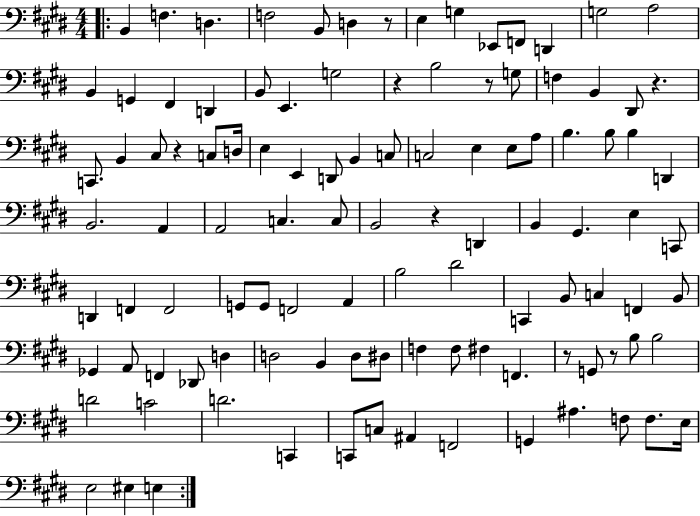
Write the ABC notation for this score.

X:1
T:
M:4/4
L:1/8
K:E clef=bass
|: B,,2 =F,3 =D,3 | =F,4 B,, =D,2 z | E,2 =G,2 _E,, =F,, =D,,2 | =G,4 A,4 |
B,,2 =G,,2 F,,2 =D,,2 | B,, E,,3 =G,4 | z2 B,4 z =G, | =F,2 B,,2 D,, z3 |
=C,,3/2 B,,2 ^C, z2 =C, =D,/2 | E,2 E,,2 =D,, B,,2 =C, | =C,4 E,2 E, A, | B,3 B, B,2 =D,,2 |
B,,6 A,,2 | A,,4 =C,3 =C, | B,,4 z2 =D,,2 | B,,2 G,,3 E,2 =C,, |
=D,,2 =F,,2 =F,,4 | =G,, =G,, =F,,4 A,,2 | B,4 D4 | =C,,2 B,, =C,2 =F,,2 B,, |
_G,,2 A,, =F,,2 _D,, =D,2 | =D,4 B,,2 =D, ^D, | =F,2 =F, ^F,2 =F,,3 | z =G,, z B, B,4 |
=D4 =C4 | =D6 =C,,2 | =C,, =C, ^A,,2 =F,,4 | =G,,2 ^A,3 =F, =F,3/2 E,/2 |
E,4 ^E,2 =E,2 :|